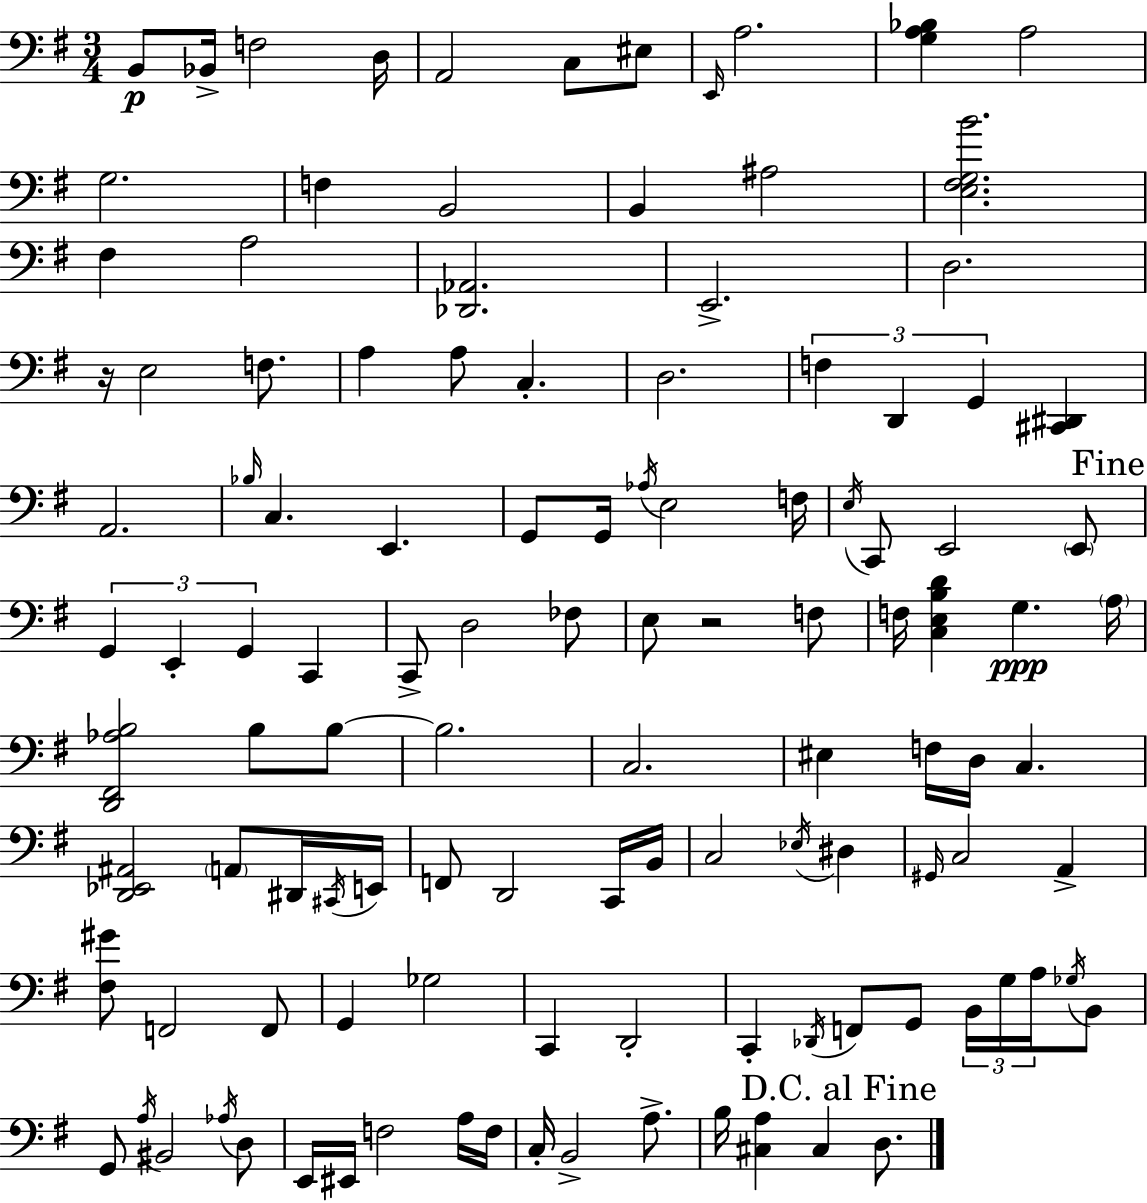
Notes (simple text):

B2/e Bb2/s F3/h D3/s A2/h C3/e E#3/e {E2/s} A3/h. [G3,A3,Bb3]/q A3/h G3/h. F3/q B2/h B2/q A#3/h [E3,F#3,G3,B4]/h. F#3/q A3/h [Db2,Ab2]/h. E2/h. D3/h. R/s E3/h F3/e. A3/q A3/e C3/q. D3/h. 3(F3/q D2/q G2/q) [C#2,D#2]/q A2/h. {Bb3/s} C3/q. E2/q. G2/e G2/s {Ab3/s} E3/h F3/s {E3/s} C2/e E2/h E2/e 3(G2/q E2/q G2/q) C2/q C2/e D3/h Fb3/e E3/e R/h F3/e F3/s [C3,E3,B3,D4]/q G3/q. A3/s [D2,F#2,Ab3,B3]/h B3/e B3/e B3/h. C3/h. E#3/q F3/s D3/s C3/q. [D2,Eb2,A#2]/h A2/e D#2/s {C#2/s} E2/s F2/e D2/h C2/s B2/s C3/h {Eb3/s} D#3/q {G#2/s} C3/h A2/q [F#3,G#4]/e F2/h F2/e G2/q Gb3/h C2/q D2/h C2/q {Db2/s} F2/e G2/e 3(B2/s G3/s A3/s) {Gb3/s} B2/e G2/e {A3/s} B#2/h {Ab3/s} D3/e E2/s E#2/s F3/h A3/s F3/s C3/s B2/h A3/e. B3/s [C#3,A3]/q C#3/q D3/e.